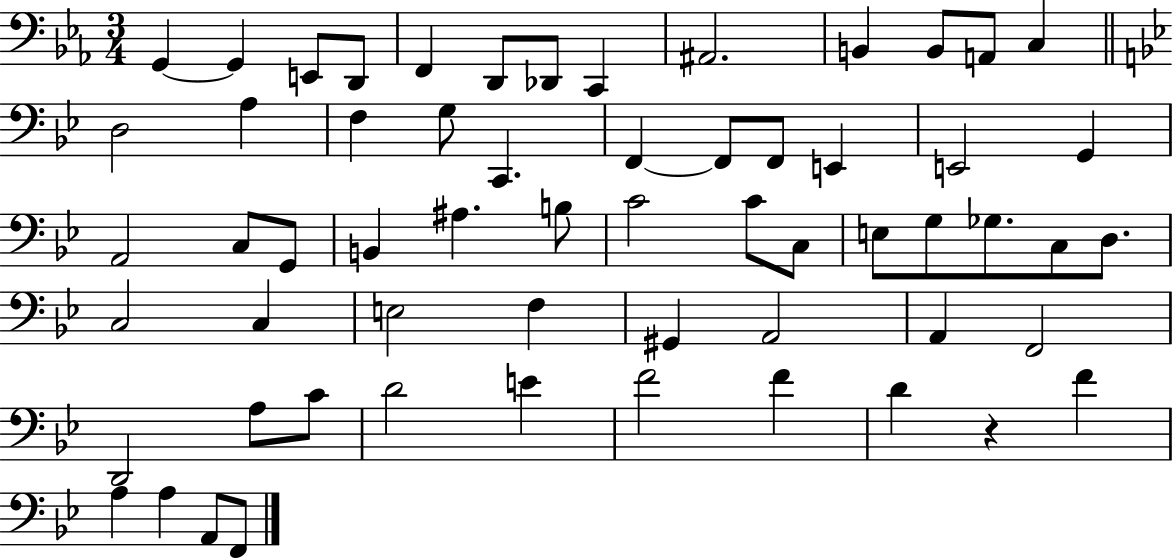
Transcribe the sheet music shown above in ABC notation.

X:1
T:
M:3/4
L:1/8
K:Eb clef=bass
G,,2- G,,2 =E,, D,, | F,,2 D,, _D,, C,,2 | ^A,,6 | =B,,2 =B,, =A,, C,2 ||
K:Bb clef=bass
D,4 A,2 | F,2 G, C,,3 | F,,2- F,, F,, =E,,2 | =E,,4 G,,2 |
A,,4 C, G,, | =B,,2 ^A,3 =B, | C4 C C, | =E, G, _G,3/2 C, D,3/2 |
C,4 C,2 | =E,4 F,2 | ^G,,2 A,,4 | A,,2 F,,4 |
D,,4 A, C | D4 =E2 | F4 F2 | D2 z2 F2 |
A,2 A,2 A,, F,, |]